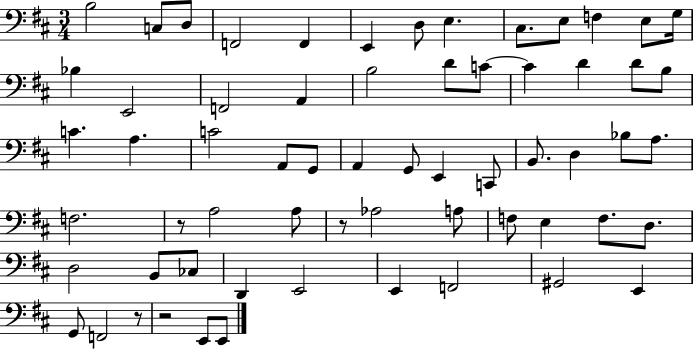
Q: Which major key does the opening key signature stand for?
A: D major